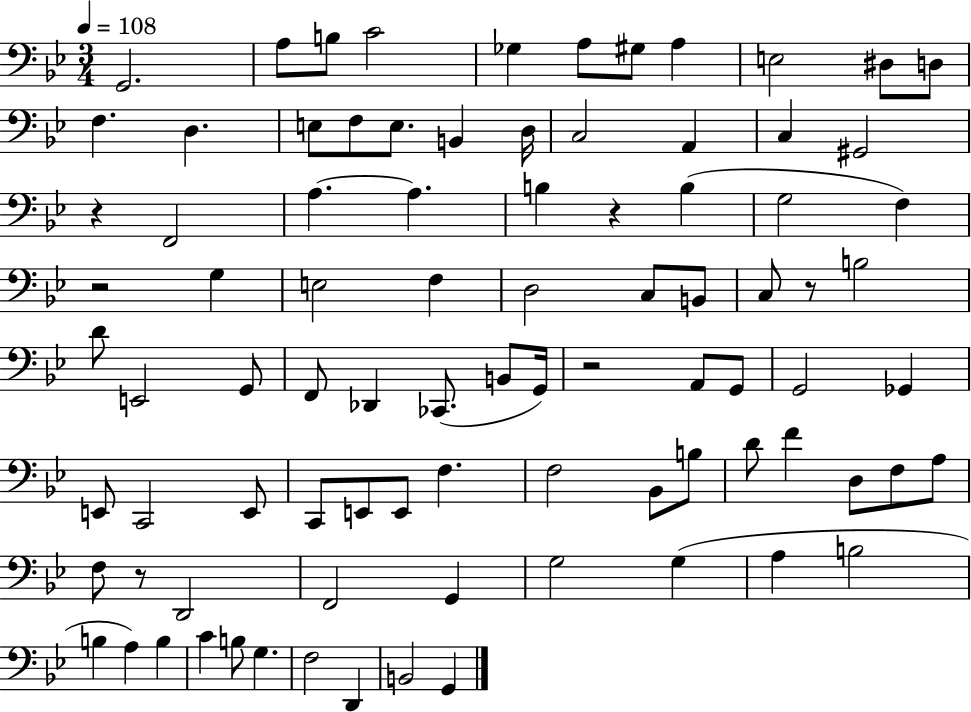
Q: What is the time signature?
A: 3/4